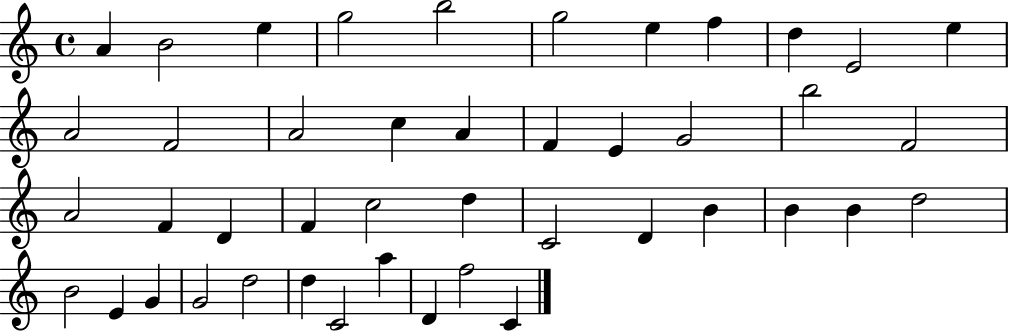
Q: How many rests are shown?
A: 0